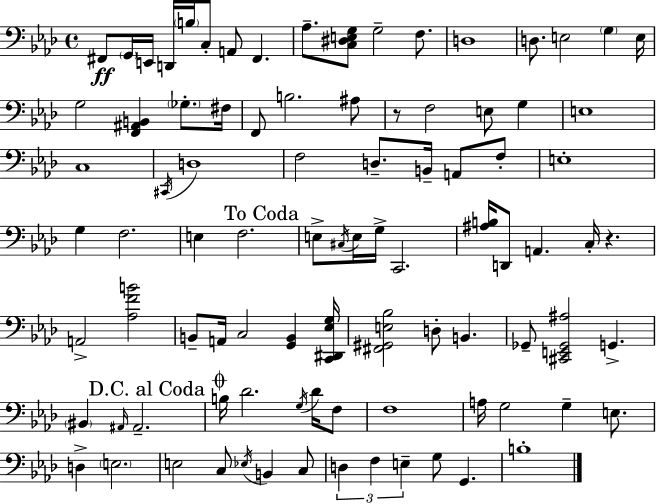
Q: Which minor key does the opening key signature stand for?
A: F minor